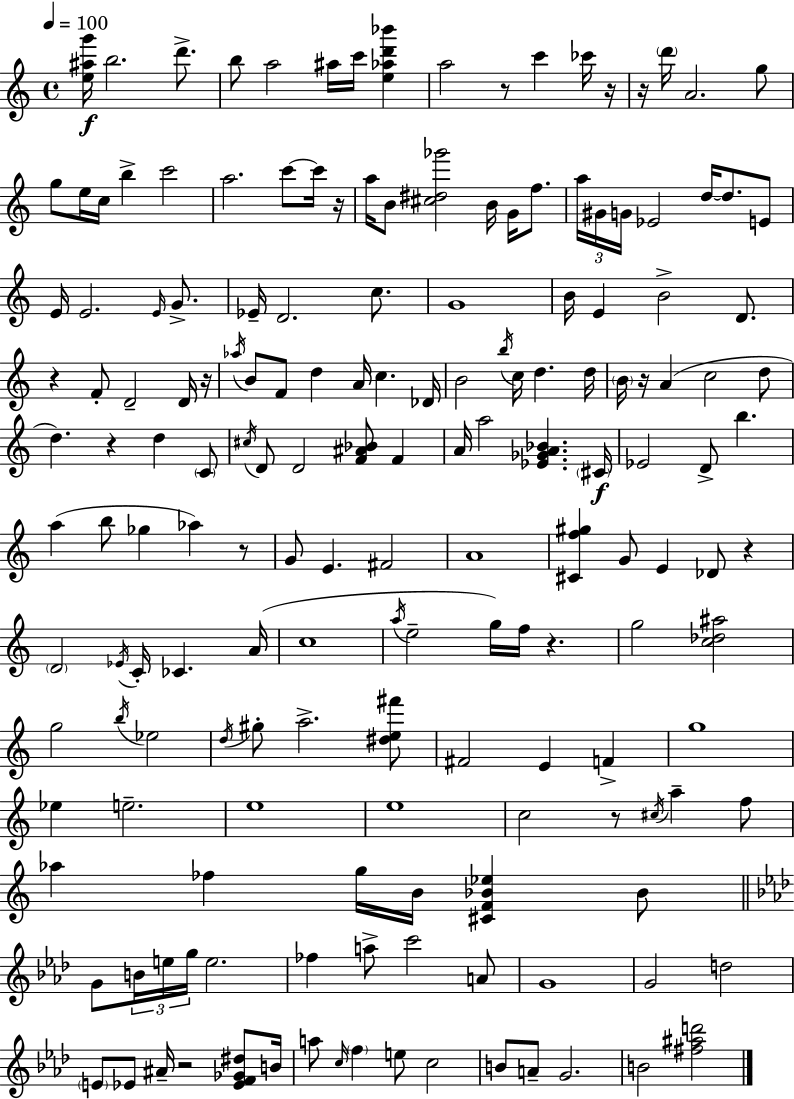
[E5,A#5,G6]/s B5/h. D6/e. B5/e A5/h A#5/s C6/s [E5,Ab5,D6,Bb6]/q A5/h R/e C6/q Cb6/s R/s R/s D6/s A4/h. G5/e G5/e E5/s C5/s B5/q C6/h A5/h. C6/e C6/s R/s A5/s B4/e [C#5,D#5,Gb6]/h B4/s G4/s F5/e. 3(A5/s G#4/s G4/s) Eb4/h D5/s D5/e. E4/e E4/s E4/h. {E4/s} G4/e. Eb4/s D4/h. C5/e. G4/w B4/s E4/q B4/h D4/e. R/q F4/e D4/h D4/s R/s {Ab5/s} B4/e F4/e D5/q A4/s C5/q. Db4/s B4/h {B5/s} C5/s D5/q. D5/s B4/s R/s A4/q C5/h D5/e D5/q. R/q D5/q C4/e {C#5/s} D4/e D4/h [F4,A#4,Bb4]/e F4/q A4/s A5/h [Eb4,Gb4,A4,Bb4]/q. C#4/s Eb4/h D4/e B5/q. A5/q B5/e Gb5/q Ab5/q R/e G4/e E4/q. F#4/h A4/w [C#4,F5,G#5]/q G4/e E4/q Db4/e R/q D4/h {Eb4/s} C4/s Cb4/q. A4/s C5/w {A5/s} E5/h G5/s F5/s R/q. G5/h [C5,Db5,A#5]/h G5/h {B5/s} Eb5/h {D5/s} G#5/e A5/h. [D#5,E5,F#6]/e F#4/h E4/q F4/q G5/w Eb5/q E5/h. E5/w E5/w C5/h R/e {C#5/s} A5/q F5/e Ab5/q Fb5/q G5/s B4/s [C#4,F4,Bb4,Eb5]/q Bb4/e G4/e 3(B4/s E5/s G5/s) E5/h. Fb5/q A5/e C6/h A4/e G4/w G4/h D5/h E4/e Eb4/e A#4/s R/h [Eb4,F4,Gb4,D#5]/e B4/s A5/e {C5/s} F5/q E5/e C5/h B4/e A4/e G4/h. B4/h [F#5,A#5,D6]/h